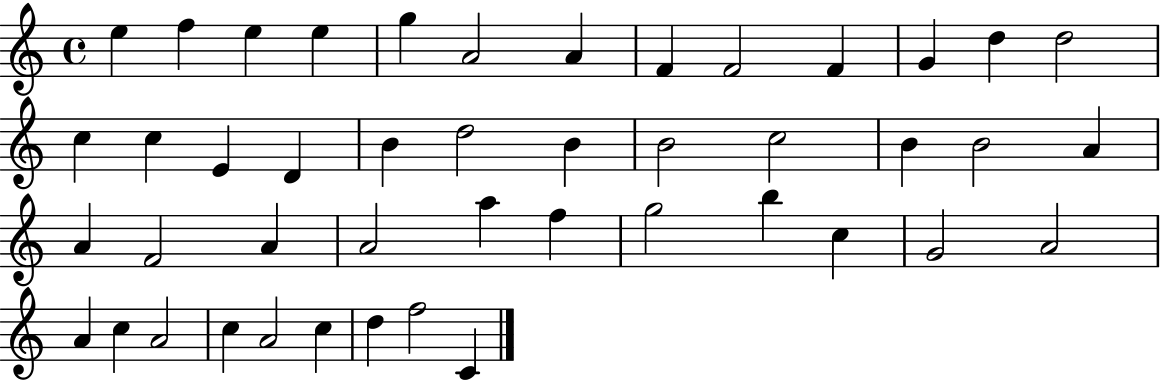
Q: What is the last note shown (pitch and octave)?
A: C4